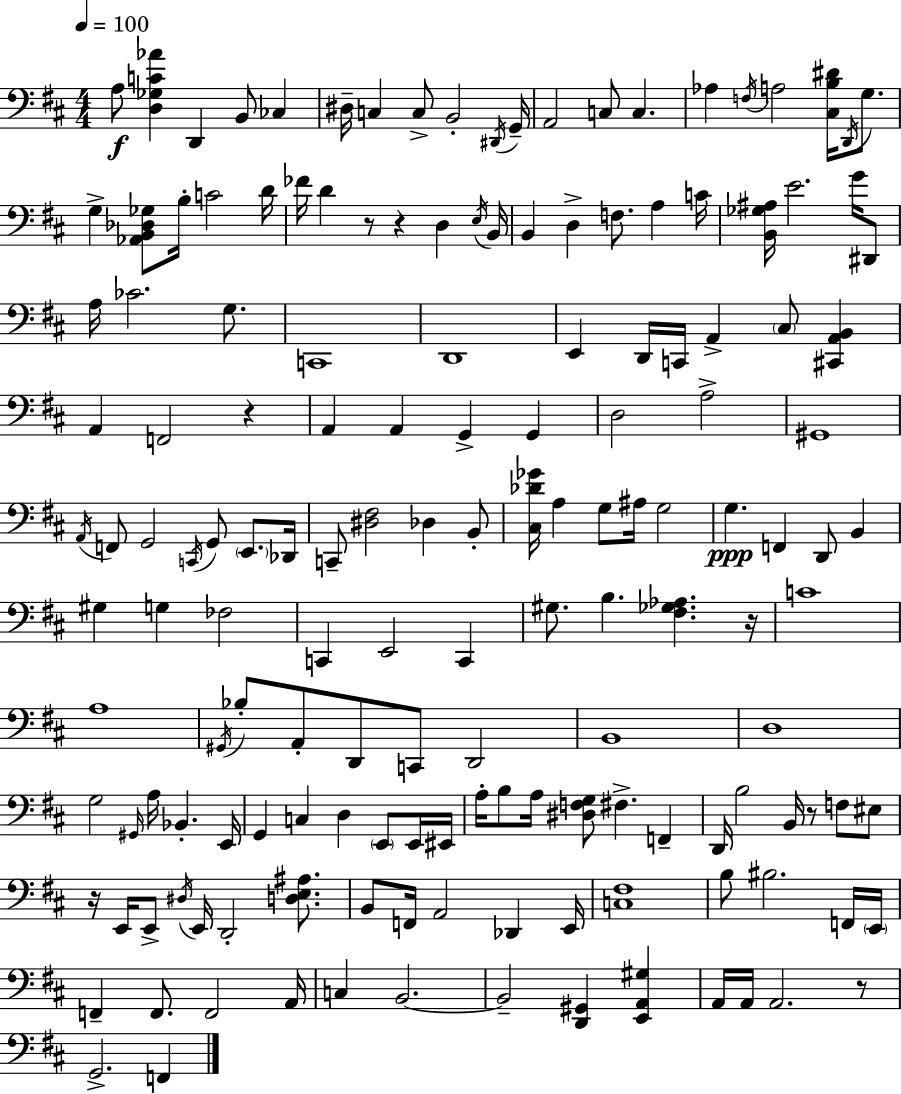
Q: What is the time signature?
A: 4/4